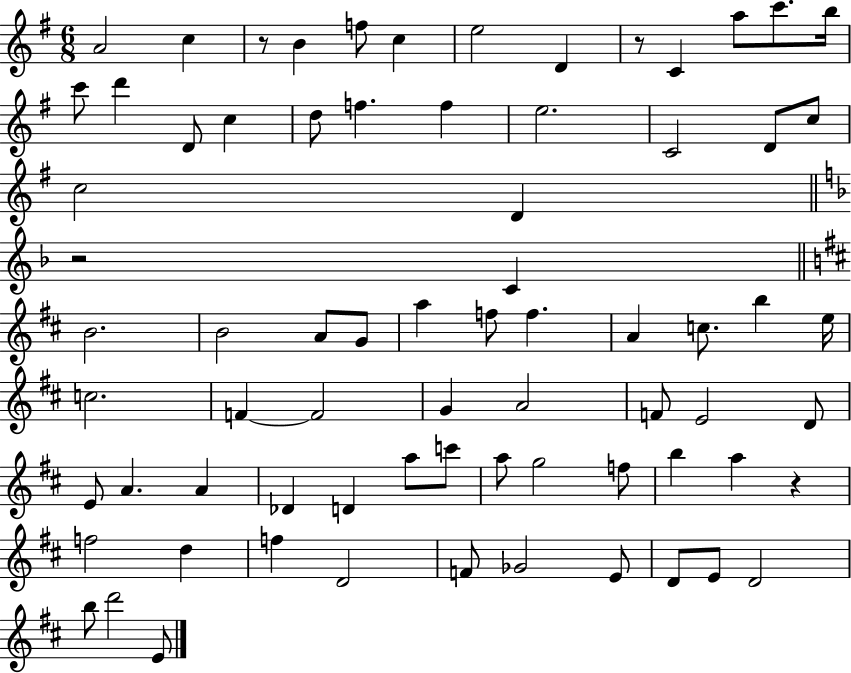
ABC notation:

X:1
T:
M:6/8
L:1/8
K:G
A4 c2 | z B2 =f c2 | e4 D2 | z C2 a c'3/2 b/2 |
c' d'2 D c2 | d =f3 =f2 | e6 | C4 D c |
c4 D2 ||
K:F
z4 C2 ||
K:D
B6 | B4 A G | a2 =f =f3 | A2 =c3/2 b2 e/2 |
=c6 | =F2- =F4 | G2 A4 | =F E4 D |
E A3 A2 | _D2 =D2 a =c' | a g4 =f | b2 a2 z2 |
=f4 d2 | =f2 D4 | =F _G4 E | D E D4 |
b d'4 E |]